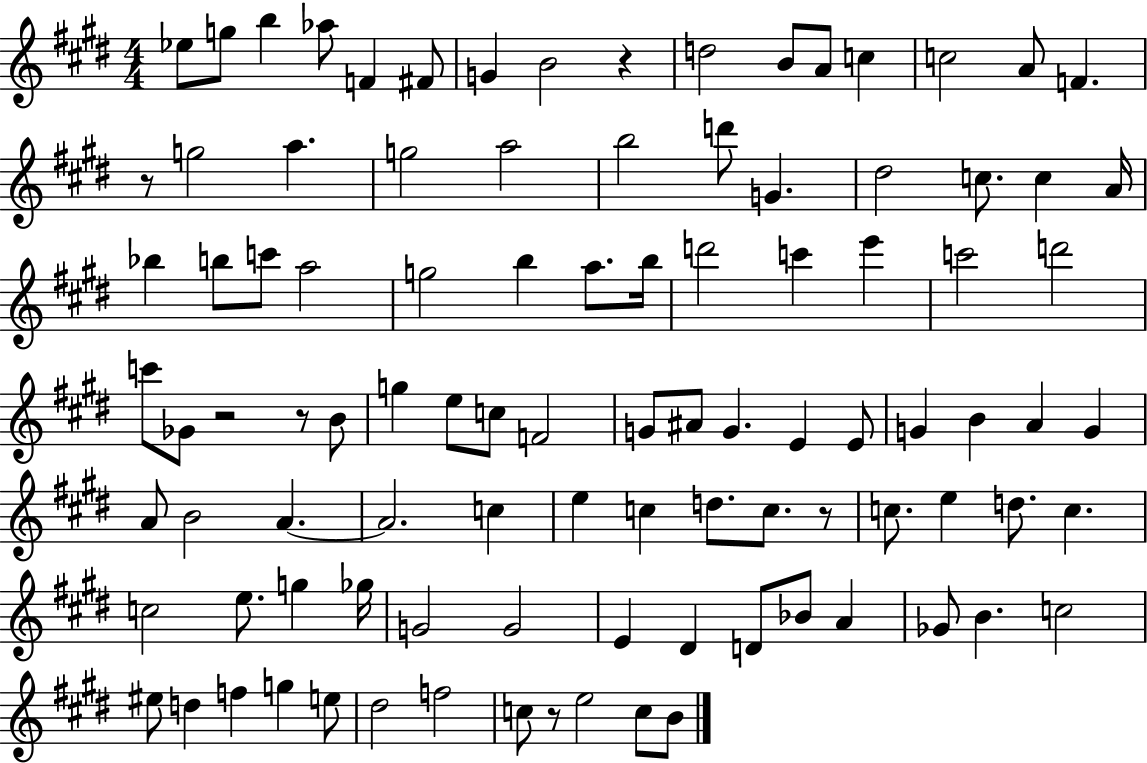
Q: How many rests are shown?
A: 6